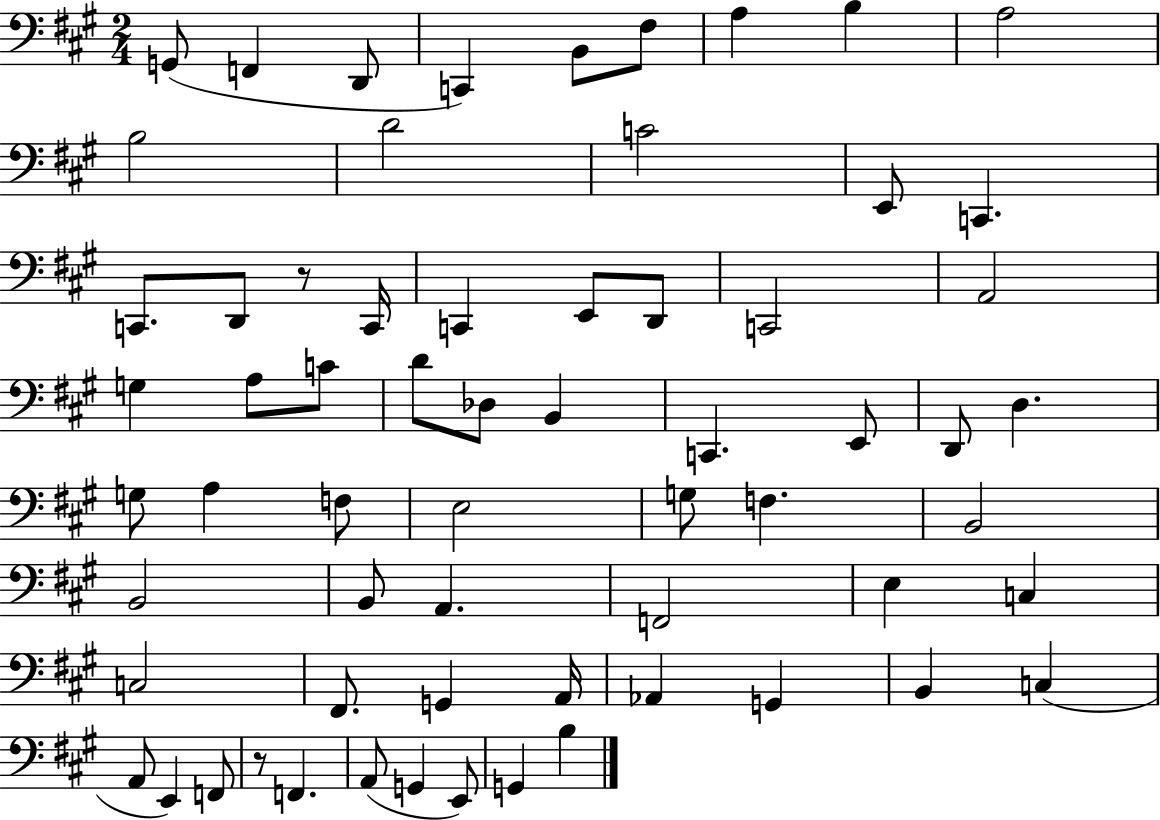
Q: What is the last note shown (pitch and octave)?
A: B3